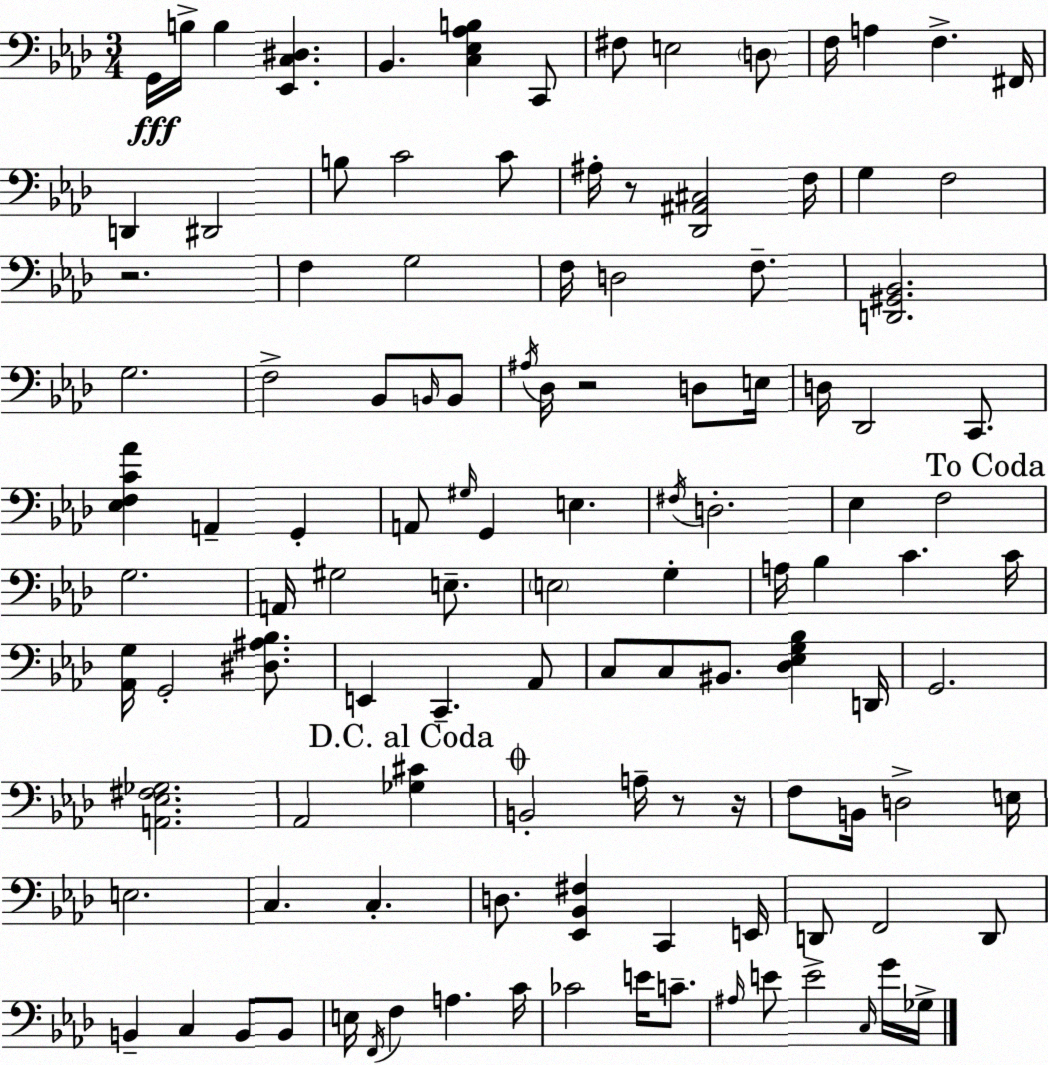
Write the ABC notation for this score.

X:1
T:
M:3/4
L:1/8
K:Fm clef=bass
!fff!G,,/2 !accent!=B,/2 =B,2 [E,,C,^D,]3 | B,,3 [C,E,A,=B,]2 C,, | ^F, =E,4 =D, | F,/2 =A,2 !accent!F,3 ^F,,/2 |
=D,,2 ^D,,4 | =B, C4 C | .^A,/2 z [D,,^A,,^C,]4 F,/2 | G,2 F,4 |
z6 | F,2 G,4 | F,/2 =D,4 !tenuto!F,3/2 | [=D,,^G,,B,,]6 |
G,6 | !accent!F,4 B,, {=B,,/2} =B,, | {/^A,/2} D,/2 z4 =D, =E,/2 | =D,/2 _D,,4 C,,3/2 |
[E,F,CA]2 !tenuto!=A,,2 .G,,2 | =A,, {^G,/2} =G,,2 =E,3 | {/^F,/2} .=D,6 | E,2 F,4 "^To Coda"|
G,6 | =A,,/2 ^G,4 !tenuto!=E,3/2 | =E,4 .G,2 | =A,/2 B,2 C3 C/2 |
[A,,G,]/2 .G,,4 [^D,^A,B,]3/2 | =E,,2 !tenuto!C,,3 A,, | C, C, ^B,,3/2 [D,E,G,_B,]2 =D,,/2 | G,,6 |
[=A,,E,^F,_G,]6 | A,,4 [_G,^C]2 "^D.C. al Coda"| !coda!.=B,,4 !tenuto!=A,/2 z z/2 | F, =B,,/2 !accent!=D,4 =E,/2 |
=E,6 | C,3 .C,3 | =D,3/2 [E,,B,,^F,]2 C,,2 =E,,/2 | =D,, F,,4 =D,, |
!tenuto!=B,,2 C,2 =B,, =B,, | =E,/2 {/F,,/2} F,2 =A,3 C/2 | _C4 =E/2 !tenuto!=C3/2 | {^A,/2} =E !accent!=E4 {C,/2} G/2 !accent!_G,/2 |]